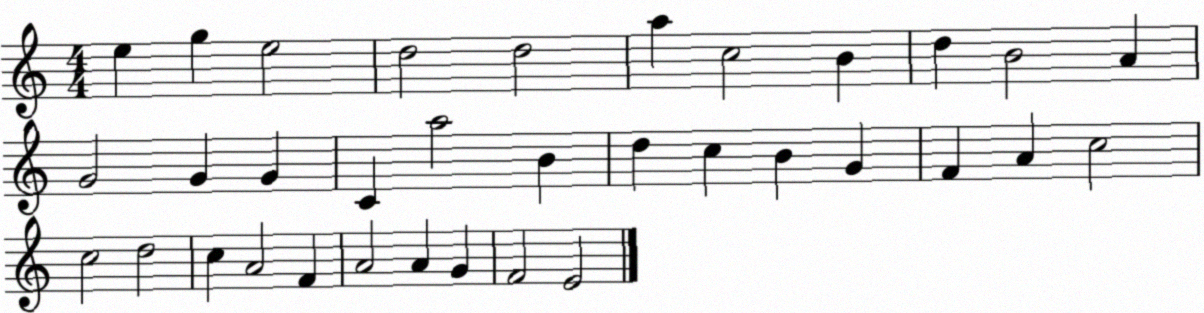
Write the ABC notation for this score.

X:1
T:
M:4/4
L:1/8
K:C
e2 g2 e4 | d4 d4 | a2 c4 B2 | d2 B4 A2 |
G4 G2 G2 | C2 a4 B2 | d2 c2 B2 G2 | F2 A2 c4 |
c4 d4 | c2 A4 F2 | A4 A2 G2 | F4 E4 |]